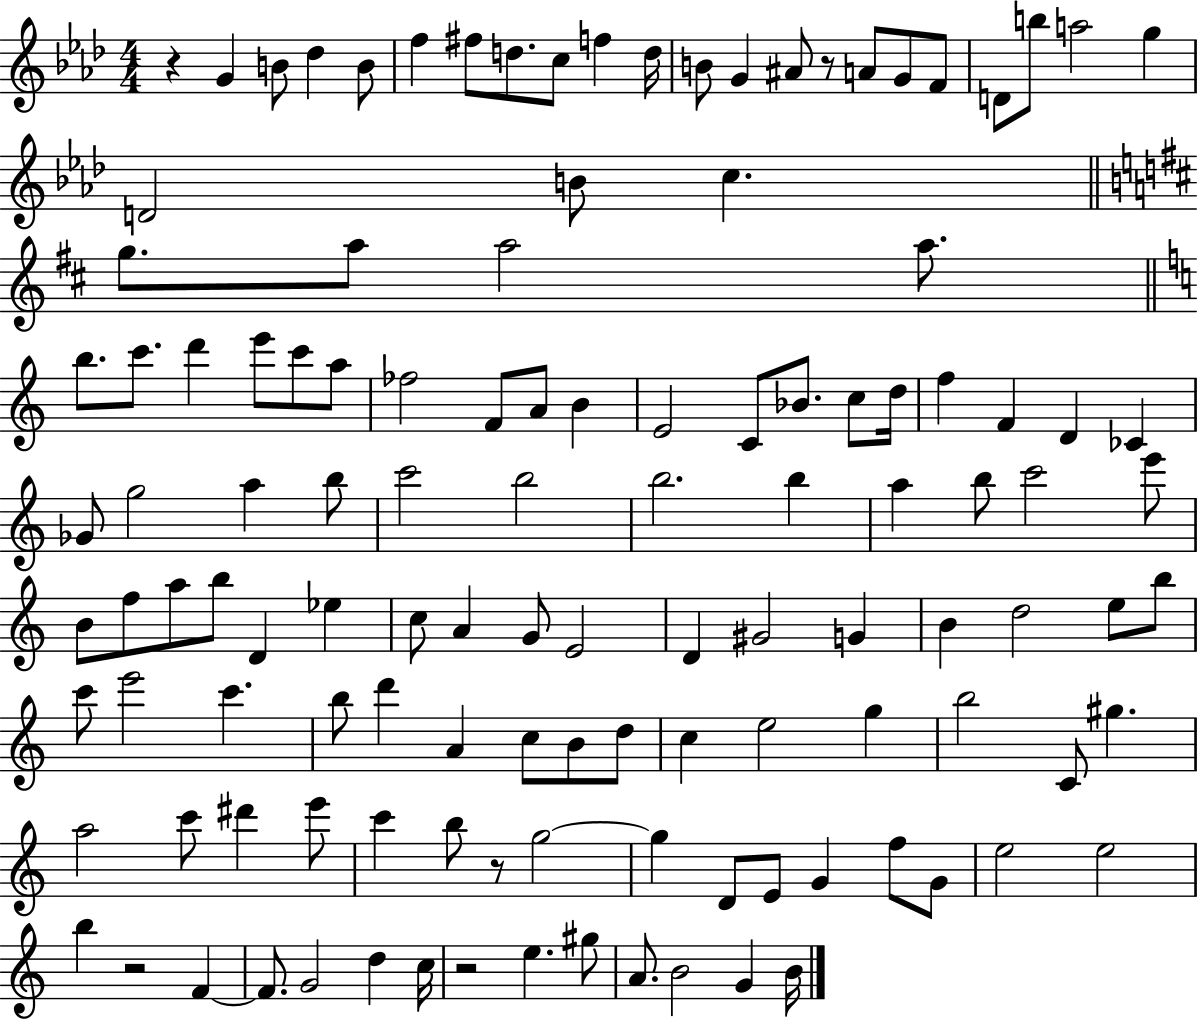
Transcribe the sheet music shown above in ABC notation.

X:1
T:
M:4/4
L:1/8
K:Ab
z2 G2 =B d2 =B | f2 ^f =d3/2 c =f2 =d/2 | =B G2 ^A z =A G F | =D =b =a4 g2 |
=D4 =B c3 ||
K:D
g3/2 a a4 a3/2 ||
K:C
b3/2 c'3/2 d'2 e' c' a | _f4 =F A B2 | E4 C _B3/2 c d/2 | f2 F2 D2 _C2 |
_G =g4 a2 b | c'4 b4 | b6 b2 | a2 b c'4 e' |
B f a b D2 _e2 | c A2 G E4 | D2 ^G4 =G2 | B2 d4 e b |
c' e'4 c'3 | b d'2 A2 c B d | c2 e4 g2 | b4 C ^g3 |
a4 c' ^d'2 e' | c'2 b z g4- | g2 D E G2 f G | e4 e4 |
b2 z4 F2- | F3/2 G4 d2 c/2 | z4 e3 ^g | A3/2 B4 G2 B/2 |]